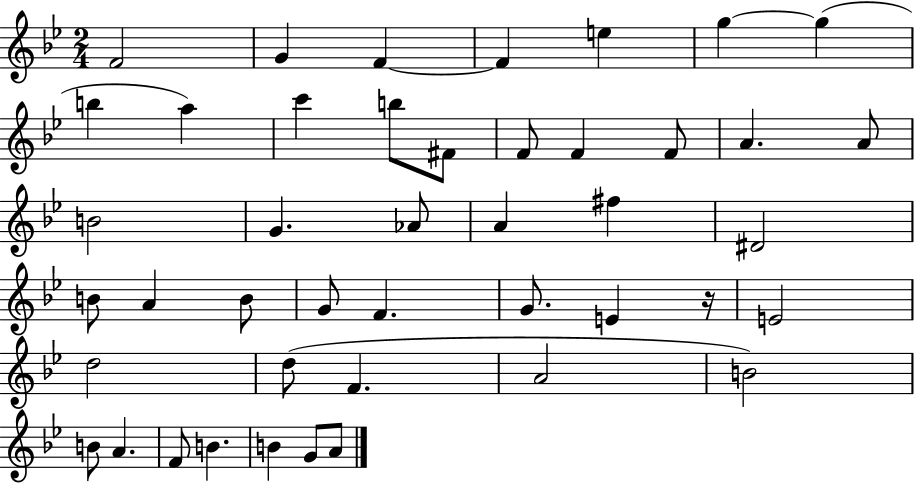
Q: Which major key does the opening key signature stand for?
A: Bb major